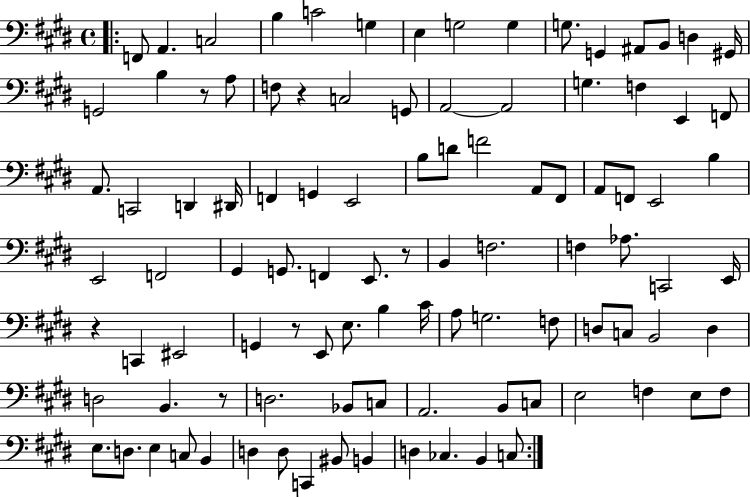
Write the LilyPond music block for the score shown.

{
  \clef bass
  \time 4/4
  \defaultTimeSignature
  \key e \major
  \repeat volta 2 { \bar ".|:" f,8 a,4. c2 | b4 c'2 g4 | e4 g2 g4 | g8. g,4 ais,8 b,8 d4 gis,16 | \break g,2 b4 r8 a8 | f8 r4 c2 g,8 | a,2~ a,2 | g4. f4 e,4 f,8 | \break a,8. c,2 d,4 dis,16 | f,4 g,4 e,2 | b8 d'8 f'2 a,8 fis,8 | a,8 f,8 e,2 b4 | \break e,2 f,2 | gis,4 g,8. f,4 e,8. r8 | b,4 f2. | f4 aes8. c,2 e,16 | \break r4 c,4 eis,2 | g,4 r8 e,8 e8. b4 cis'16 | a8 g2. f8 | d8 c8 b,2 d4 | \break d2 b,4. r8 | d2. bes,8 c8 | a,2. b,8 c8 | e2 f4 e8 f8 | \break e8. d8. e4 c8 b,4 | d4 d8 c,4 bis,8 b,4 | d4 ces4. b,4 c8 | }
}